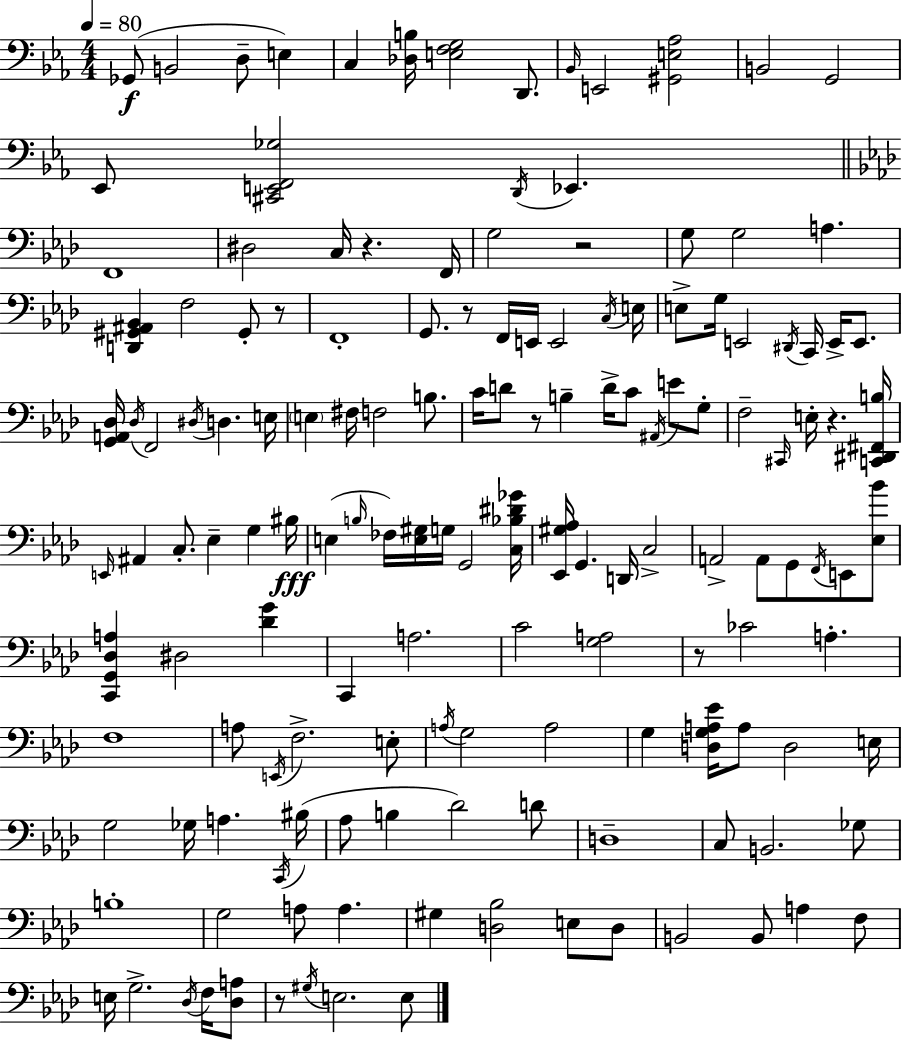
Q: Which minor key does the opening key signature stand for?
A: C minor